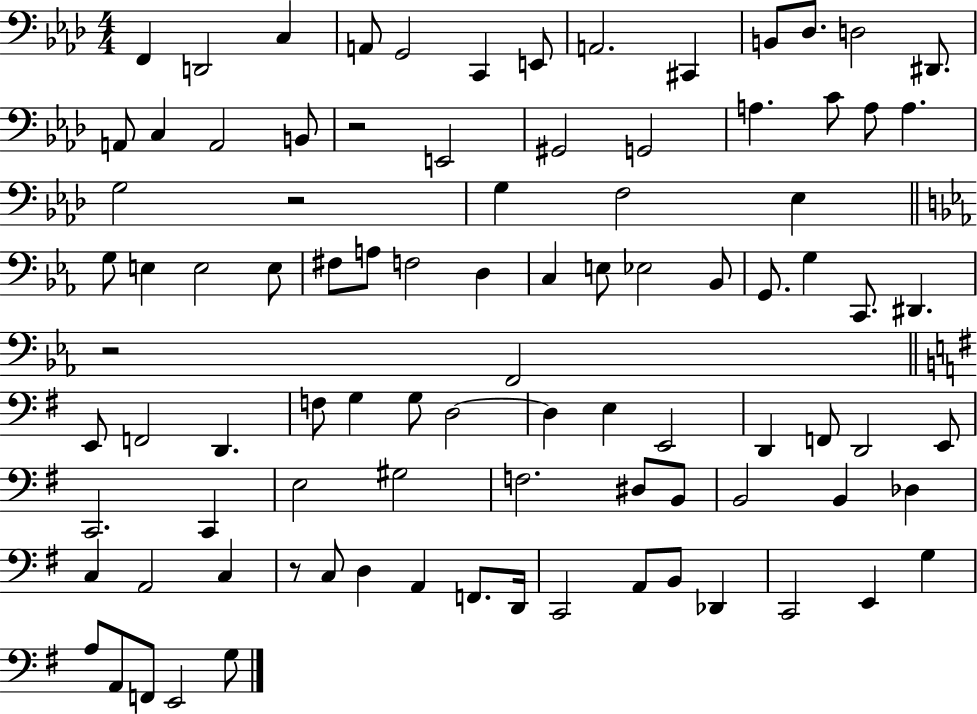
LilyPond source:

{
  \clef bass
  \numericTimeSignature
  \time 4/4
  \key aes \major
  f,4 d,2 c4 | a,8 g,2 c,4 e,8 | a,2. cis,4 | b,8 des8. d2 dis,8. | \break a,8 c4 a,2 b,8 | r2 e,2 | gis,2 g,2 | a4. c'8 a8 a4. | \break g2 r2 | g4 f2 ees4 | \bar "||" \break \key c \minor g8 e4 e2 e8 | fis8 a8 f2 d4 | c4 e8 ees2 bes,8 | g,8. g4 c,8. dis,4. | \break r2 f,2 | \bar "||" \break \key g \major e,8 f,2 d,4. | f8 g4 g8 d2~ | d4 e4 e,2 | d,4 f,8 d,2 e,8 | \break c,2. c,4 | e2 gis2 | f2. dis8 b,8 | b,2 b,4 des4 | \break c4 a,2 c4 | r8 c8 d4 a,4 f,8. d,16 | c,2 a,8 b,8 des,4 | c,2 e,4 g4 | \break a8 a,8 f,8 e,2 g8 | \bar "|."
}